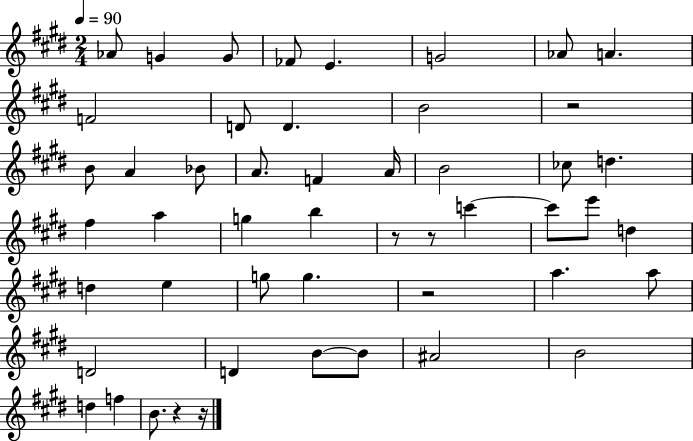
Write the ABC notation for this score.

X:1
T:
M:2/4
L:1/8
Q:1/4=90
K:E
_A =G2 =G | _F E3 | =G4 | _A =A3 |
=F4 | =D =D3 | B4 | z4 |
B A2 _B | A3/2 =F2 A/2 | B4 | _c =d3 |
f2 a2 | =g2 b2 | z z =c'2- | =c' e' =d2 |
=d2 e2 | =g =g3 | z4 | a3 a |
=D4 | =D2 B- B | ^A4 | B4 |
=d2 =f2 | B3/2 z2 z/2 |]